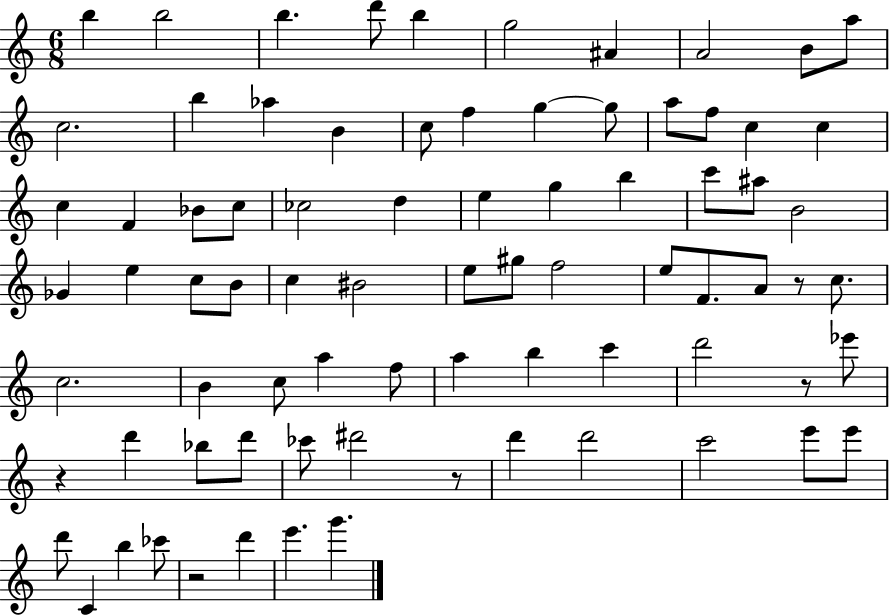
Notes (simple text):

B5/q B5/h B5/q. D6/e B5/q G5/h A#4/q A4/h B4/e A5/e C5/h. B5/q Ab5/q B4/q C5/e F5/q G5/q G5/e A5/e F5/e C5/q C5/q C5/q F4/q Bb4/e C5/e Cb5/h D5/q E5/q G5/q B5/q C6/e A#5/e B4/h Gb4/q E5/q C5/e B4/e C5/q B#4/h E5/e G#5/e F5/h E5/e F4/e. A4/e R/e C5/e. C5/h. B4/q C5/e A5/q F5/e A5/q B5/q C6/q D6/h R/e Eb6/e R/q D6/q Bb5/e D6/e Cb6/e D#6/h R/e D6/q D6/h C6/h E6/e E6/e D6/e C4/q B5/q Cb6/e R/h D6/q E6/q. G6/q.